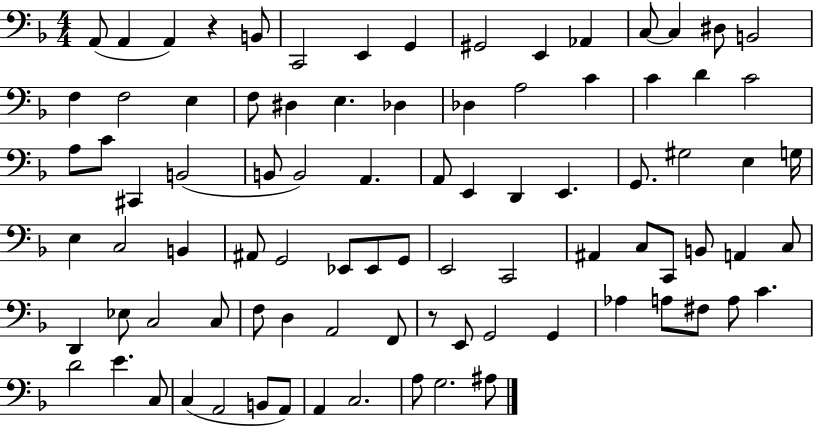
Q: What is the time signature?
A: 4/4